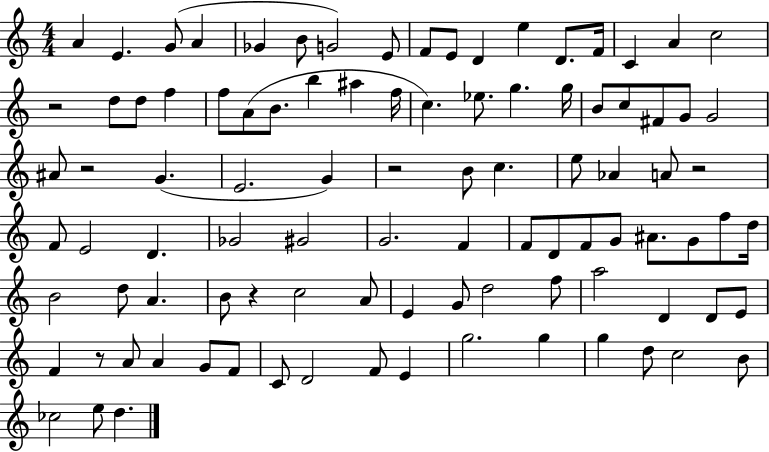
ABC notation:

X:1
T:
M:4/4
L:1/8
K:C
A2 E3 (G A2 | _G2 B =G4) E | F E D2 e2 D3/2 F/2 | C2 A2 c4 |
z4 d d f2 | f (A B3/2 b2 ^a2 f/2 | c3) _e3/2 g3 g/2 | B c ^F G G4 |
^A z4 (G3 | E6 G2) | z4 B c3 | e _A2 =A z4 |
F E4 D3 | _G4 ^G4 | G6 F2 | F D F G ^A3/2 G f d/2 |
B4 d A3 | B z2 c4 A | E2 G d4 f | a4 D2 D E |
F2 z A A2 G F | C D4 F E2 | g6 g2 | g2 d c4 B |
_c4 e d3 |]